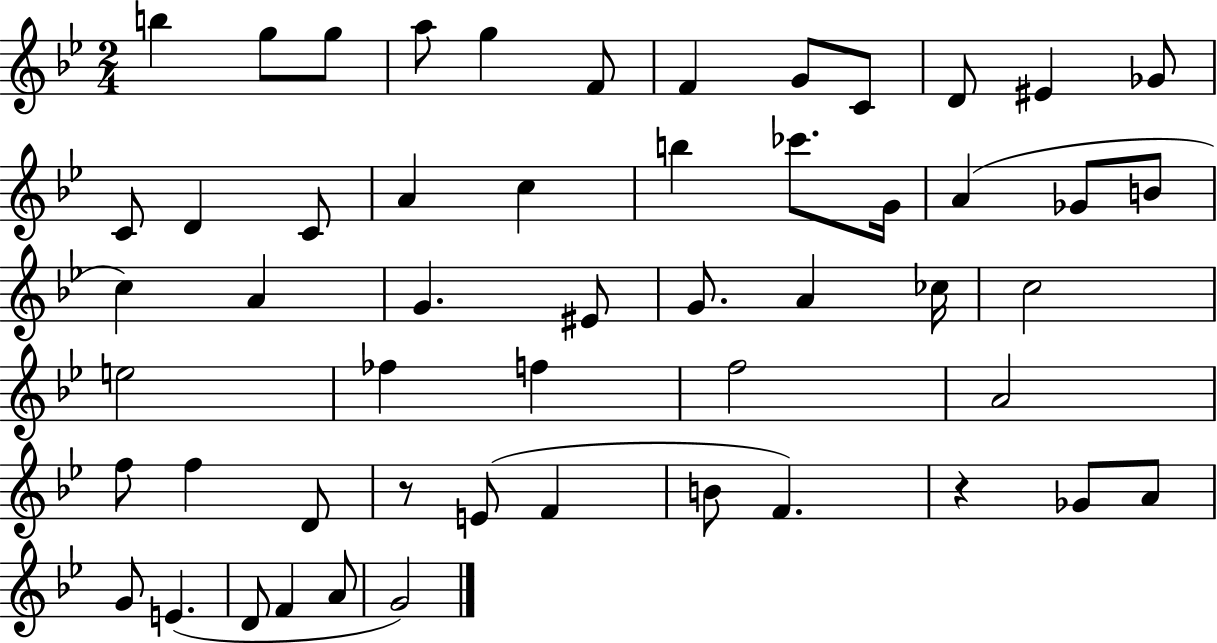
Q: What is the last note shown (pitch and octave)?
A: G4